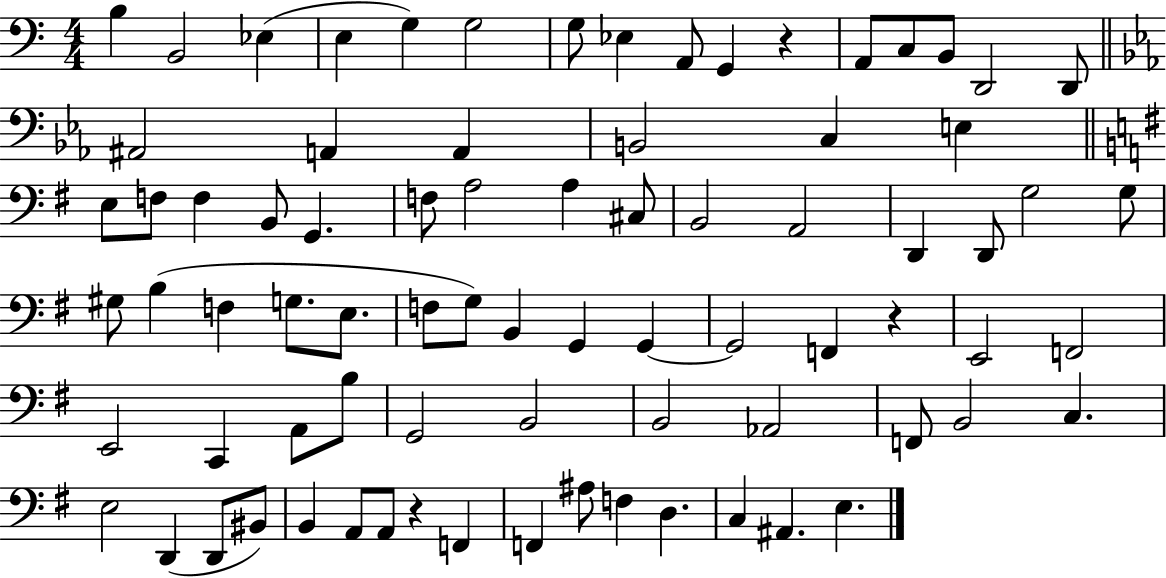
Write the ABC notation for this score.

X:1
T:
M:4/4
L:1/8
K:C clef=bass
B,2 B,,4 (_E,2 | E,2 G,2) G,4 | G, _E,2 A,, G,,2 z2 | A,, C, B,, D,,4 D,, ||
K:Cm clef=bass
^A,,4 =A,,2 =A,,2 | =B,,4 C,2 =E,2 ||
K:Em clef=bass
E, =F, =F,2 B,, G,,3 | =F, A,4 A,2 ^C, | B,,4 A,,4 | D,,2 D,, G,4 G, |
^G, (B,2 =F,2 =G,3/2 E,3/2 | =F, G,) B,,2 G,,2 G,,2- | G,,4 =F,,2 z2 | E,,4 =F,,4 |
E,,4 C,,2 A,, B, | G,,4 B,,4 | B,,4 _A,,4 | =F,, B,,4 C,3 |
E,4 (D,,2 D,, ^B,,) | B,,2 A,, A,, z2 =F,,2 | =F,,2 ^A, =F,2 D,3 | C,2 ^A,,3 E,3 |]